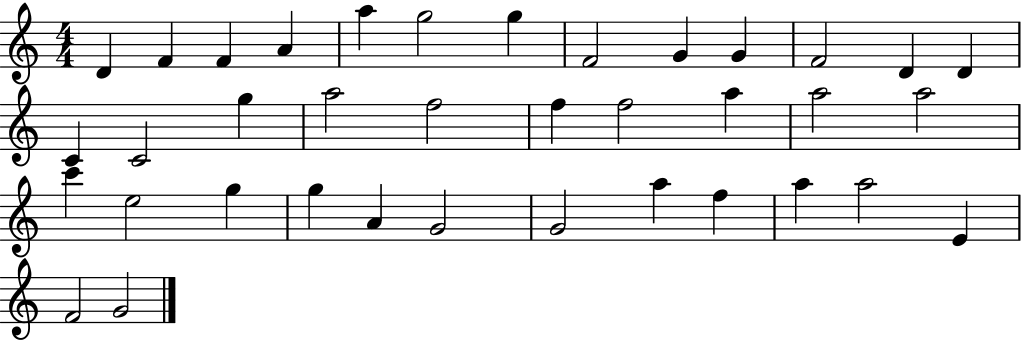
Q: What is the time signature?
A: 4/4